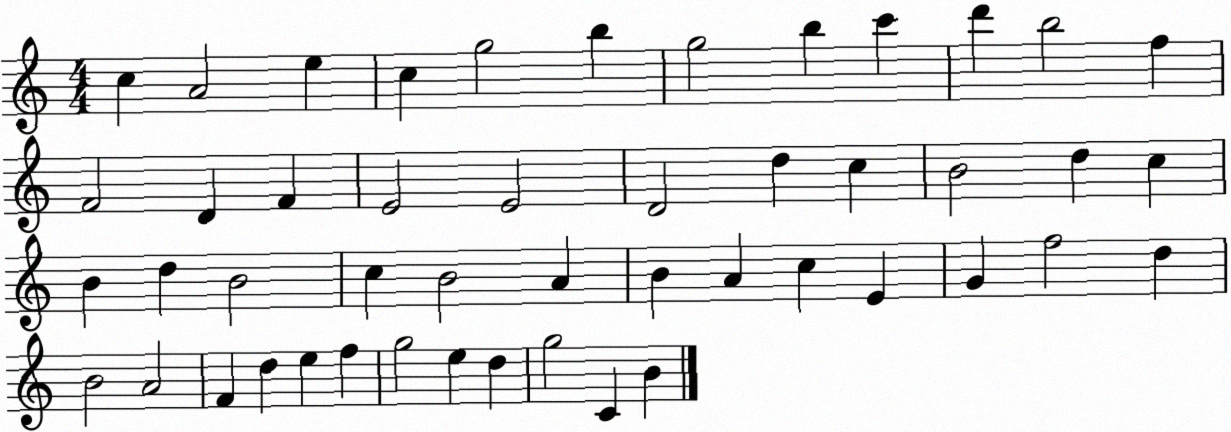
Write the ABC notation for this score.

X:1
T:
M:4/4
L:1/8
K:C
c2 A4 e2 | c2 g4 b2 | g4 b2 c'2 | d'2 b4 f2 |
F4 D2 F2 | E4 E4 | D4 d2 c2 | B4 d2 c2 |
B2 d2 B4 | c2 B4 A2 | B2 A2 c2 E2 | G2 f4 d2 |
B4 A4 | F2 d2 e2 f2 | g4 e2 d2 | g4 C2 B2 |]